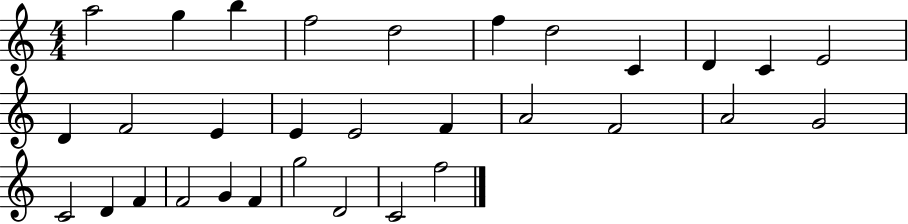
X:1
T:
M:4/4
L:1/8
K:C
a4 g2 b2 | f4 d4 | f2 d4 C2 | D2 C2 E4 |
D2 F4 E2 | E2 E4 F2 | A4 F4 | A4 G4 |
C4 D2 F2 | F4 G2 F2 | g4 D4 | C4 f4 |]